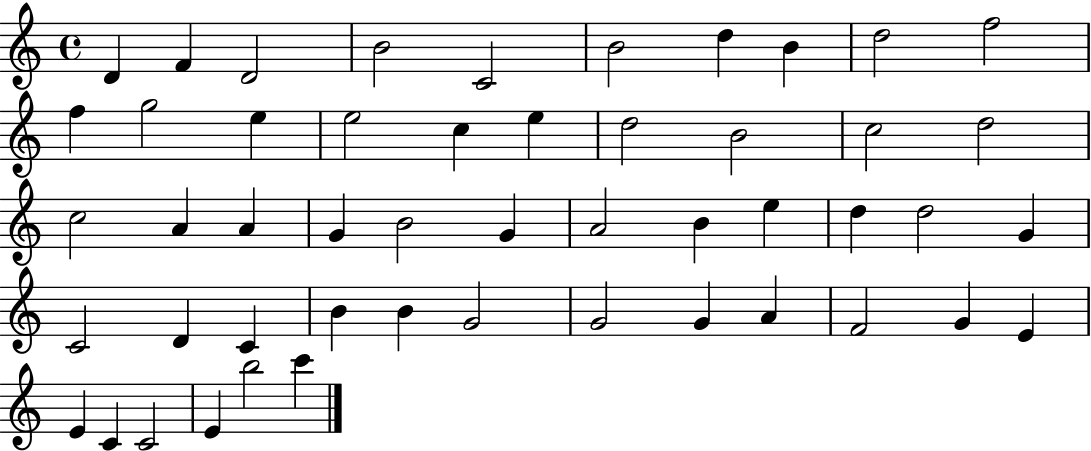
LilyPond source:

{
  \clef treble
  \time 4/4
  \defaultTimeSignature
  \key c \major
  d'4 f'4 d'2 | b'2 c'2 | b'2 d''4 b'4 | d''2 f''2 | \break f''4 g''2 e''4 | e''2 c''4 e''4 | d''2 b'2 | c''2 d''2 | \break c''2 a'4 a'4 | g'4 b'2 g'4 | a'2 b'4 e''4 | d''4 d''2 g'4 | \break c'2 d'4 c'4 | b'4 b'4 g'2 | g'2 g'4 a'4 | f'2 g'4 e'4 | \break e'4 c'4 c'2 | e'4 b''2 c'''4 | \bar "|."
}